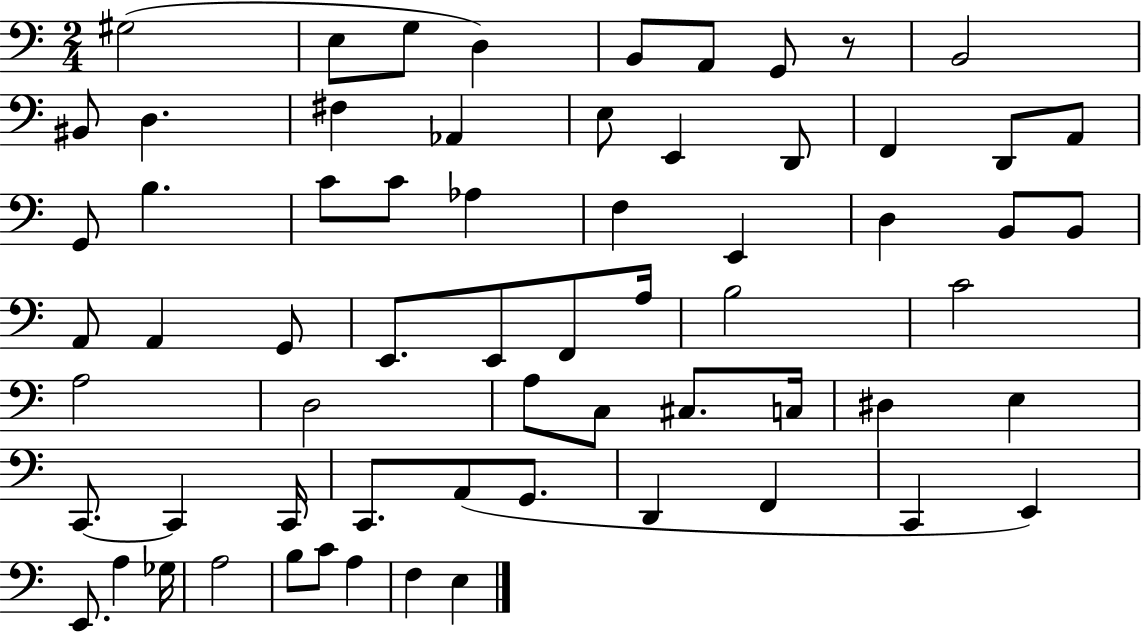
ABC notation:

X:1
T:
M:2/4
L:1/8
K:C clef=bass
(^G,4 | E, G, D,2) | B,, A,, G,, z | B,,4 |
^B,, D,3 | ^F,2 _A,,2 | E, E,,2 D,, | F,,2 D,, A,, |
G,, B,3 | C C _A,2 | F,2 E,,2 | D,2 B,, B,, |
A,, A,,2 G,, | E,,3/2 E,, F,, A,/2 | B,4 | C4 |
A,4 | D,4 | A, C, ^C,3/2 =C,/2 | ^D,2 E,2 |
C,,3/2- C,,2 C,,/2 | C,,3/2 (A,, G,,3/2 | D,,2 F,,2 | C,,2 E,,2) |
E,,3/2 A,2 _G,/2 | A,4 | B, C A,2 | F,2 E,2 |]